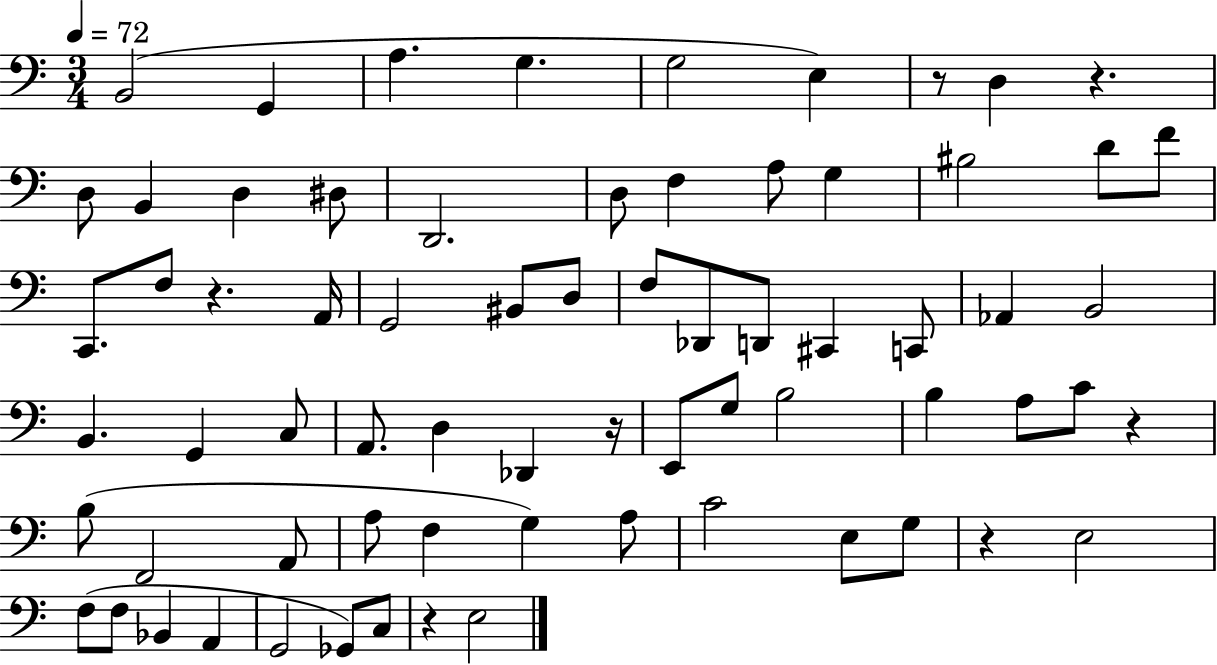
{
  \clef bass
  \numericTimeSignature
  \time 3/4
  \key c \major
  \tempo 4 = 72
  b,2( g,4 | a4. g4. | g2 e4) | r8 d4 r4. | \break d8 b,4 d4 dis8 | d,2. | d8 f4 a8 g4 | bis2 d'8 f'8 | \break c,8. f8 r4. a,16 | g,2 bis,8 d8 | f8 des,8 d,8 cis,4 c,8 | aes,4 b,2 | \break b,4. g,4 c8 | a,8. d4 des,4 r16 | e,8 g8 b2 | b4 a8 c'8 r4 | \break b8( f,2 a,8 | a8 f4 g4) a8 | c'2 e8 g8 | r4 e2 | \break f8( f8 bes,4 a,4 | g,2 ges,8) c8 | r4 e2 | \bar "|."
}